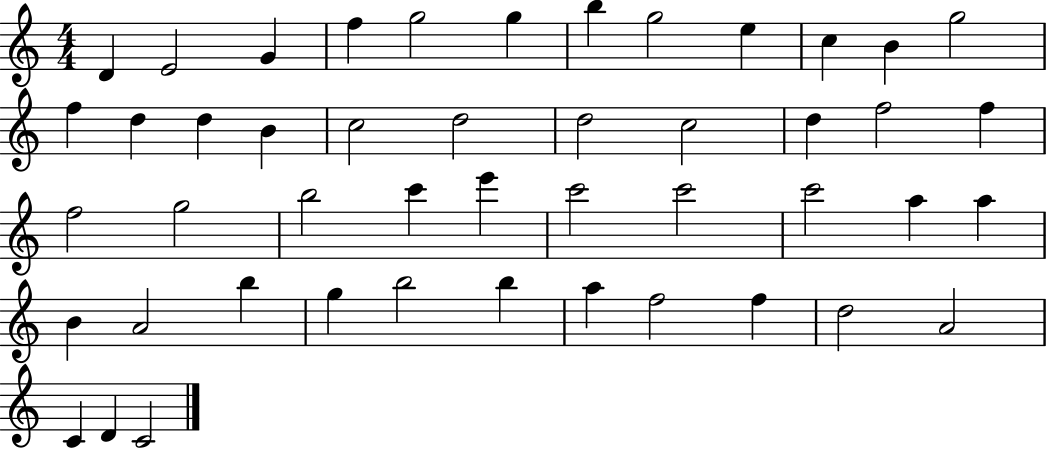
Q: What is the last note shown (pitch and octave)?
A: C4